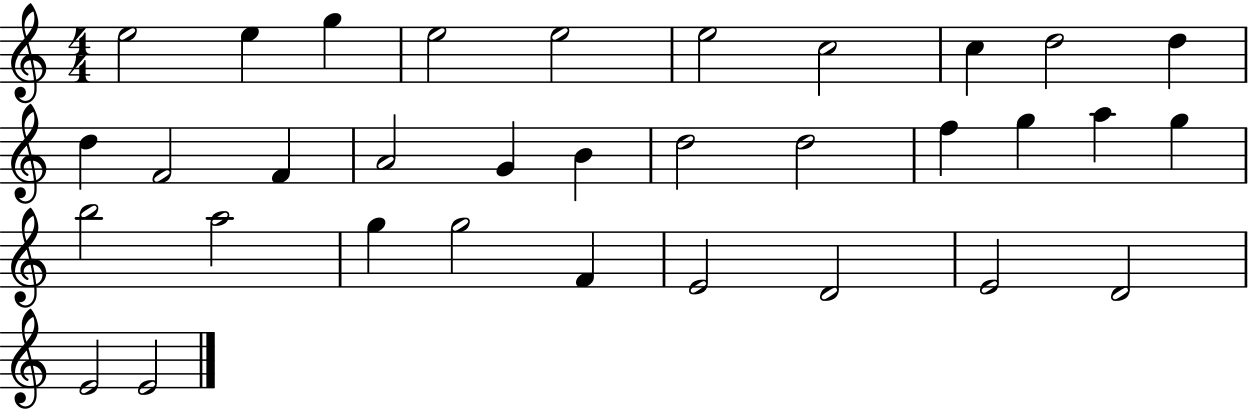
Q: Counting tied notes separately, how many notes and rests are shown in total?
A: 33